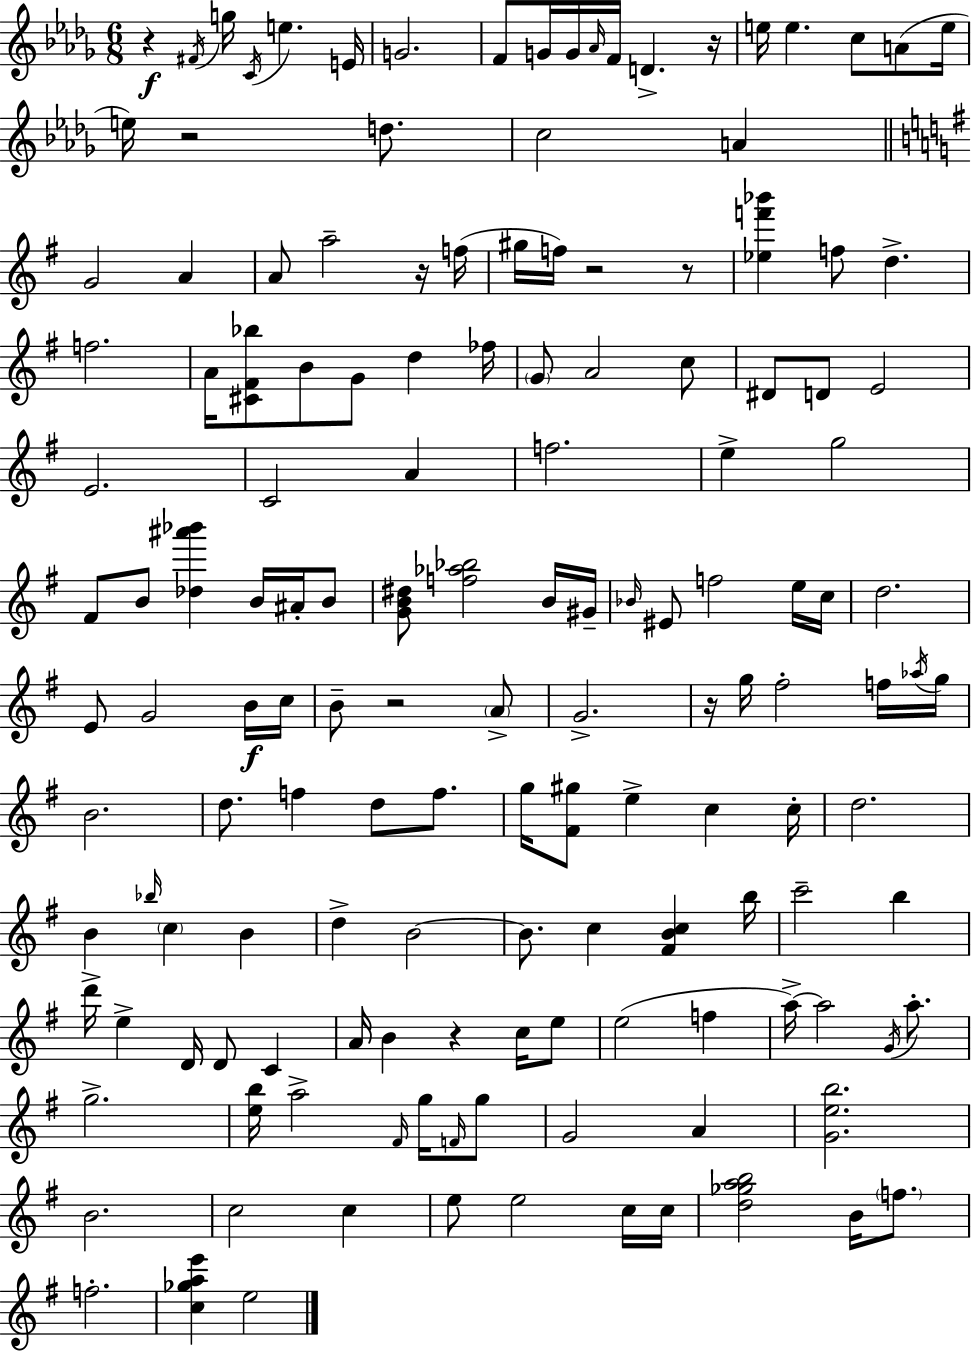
X:1
T:
M:6/8
L:1/8
K:Bbm
!f!z2 {/^F/2} =g/2 {/C/2} =e3 =E/2 | =G6 | F =G/2 =G/2 {A/2} F/2 !accent!=D3 z/2 | =e/2 =e3 c (=A =e/2 |
=e/2) z4 =d3/2 | c4 =A2 ||
K:G
G4 A2 | A !tenuto!a4 z/2 (=f/2 | ^g/2 =f/2) z4 z | [_e=f'_b']2 =f !accent!d3 |
=f6 | A/2 [^CF_b] =B G d2 _f/2 | G A4 c | ^D =D E4 |
E6 | C4 A2 | =f6 | !accent!e2 g4 |
F B [_d^a'_b']2 =B/2 .^A/2 =B | [GB^d] [=f_a_b]4 =B/2 !tenuto!^G/2 | {_B/2} ^E =f4 =e/2 c/2 | d6 |
E G4 !f!B/2 c/2 | !tenuto!B z4 !accent!A | !accent!G6 | z/2 g/2 .f4 =f/2 {/_a/2} g/2 |
B6 | d3/2 =f2 d =f3/2 | g/2 [F^g] !accent!e2 c2 .c/2 | d6 |
B2 {_b/2} c2 =B2 | !accent!d2 B4- | B3/2 c2 [FBc]2 b/2 | !tenuto!c'4 b2 |
!accent!d'/2 !accent!e2 D/2 D C2 | A/2 B2 z2 c/2 e | (e4 =f2 | !accent!a/2-) a4 {/G/2} .a3/2 |
!accent!g6 | [eb]/2 !accent!a4 {F/2} g/2 {=F/2} g | G4 A2 | [Geb]6 |
B6 | c4 c2 | e e4 c/2 c/2 | [d_gab]4 B/2 =f3/2 |
.=f6 | [c_gae']2 e4 |]